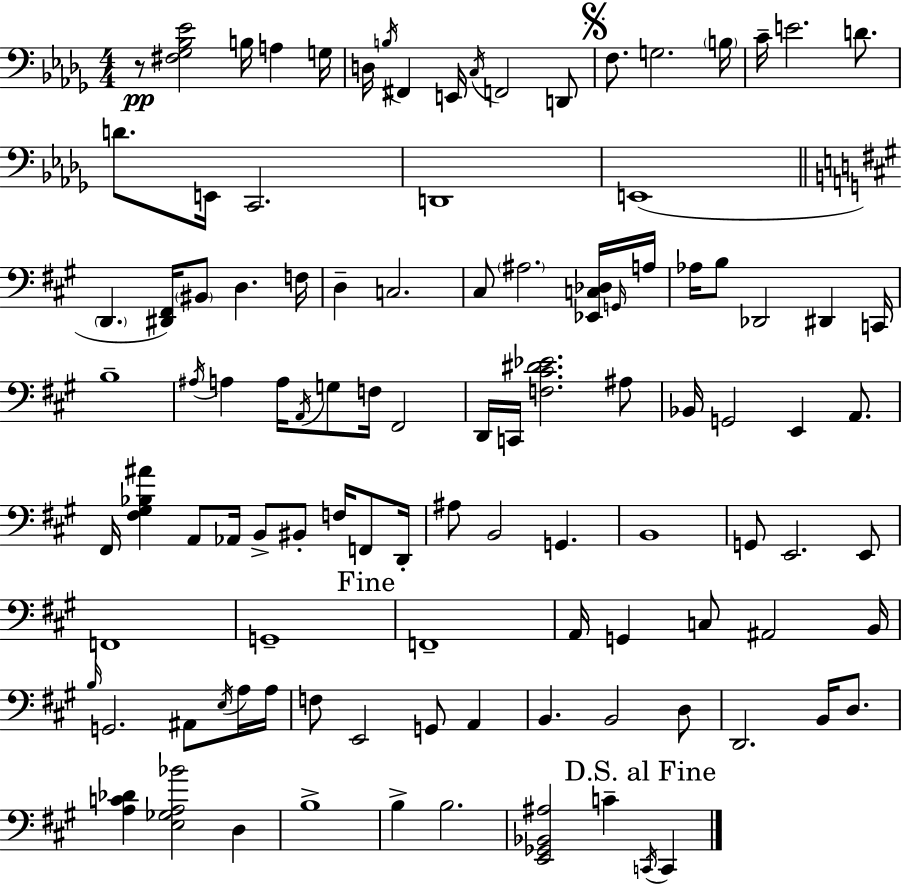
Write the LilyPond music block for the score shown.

{
  \clef bass
  \numericTimeSignature
  \time 4/4
  \key bes \minor
  r8\pp <fis ges bes ees'>2 b16 a4 g16 | d16 \acciaccatura { b16 } fis,4 e,16 \acciaccatura { c16 } f,2 d,8 | \mark \markup { \musicglyph "scripts.segno" } f8. g2. \parenthesize b16 | c'16-- e'2. d'8. | \break d'8. e,16 c,2. | d,1 | e,1( | \bar "||" \break \key a \major \parenthesize d,4. <dis, fis,>16) \parenthesize bis,8 d4. f16 | d4-- c2. | cis8 \parenthesize ais2. <ees, c des>16 \grace { g,16 } a16 | aes16 b8 des,2 dis,4 c,16 | \break b1-- | \acciaccatura { ais16 } a4 a16 \acciaccatura { a,16 } g8 f16 fis,2 | d,16 c,16 <f cis' dis' ees'>2. ais8 | bes,16 g,2 e,4 a,8. | \break fis,16 <fis gis bes ais'>4 a,8 aes,16 b,8-> bis,8-. f16 f,8 d,16-. | ais8 b,2 g,4. | b,1 | g,8 e,2. e,8 | \break f,1 | g,1-- | \once \override Score.RehearsalMark.break-visibility = #begin-of-line-invisible \once \override Score.RehearsalMark.self-alignment-X = #RIGHT \mark "Fine" f,1-- | a,16 g,4 c8 ais,2 b,16 | \break \grace { b16 } g,2. ais,8 \acciaccatura { e16 } a16 a16 | f8 e,2 g,8 a,4 | b,4. b,2 d8 | d,2. b,16 d8. | \break <a c' des'>4 <e ges a bes'>2 d4 | b1-> | b4-> b2. | <e, ges, bes, ais>2 c'4-- \acciaccatura { c,16 } c,4 | \break \once \override Score.RehearsalMark.break-visibility = #begin-of-line-invisible \once \override Score.RehearsalMark.self-alignment-X = #RIGHT \mark "D.S. al Fine" \bar "|."
}